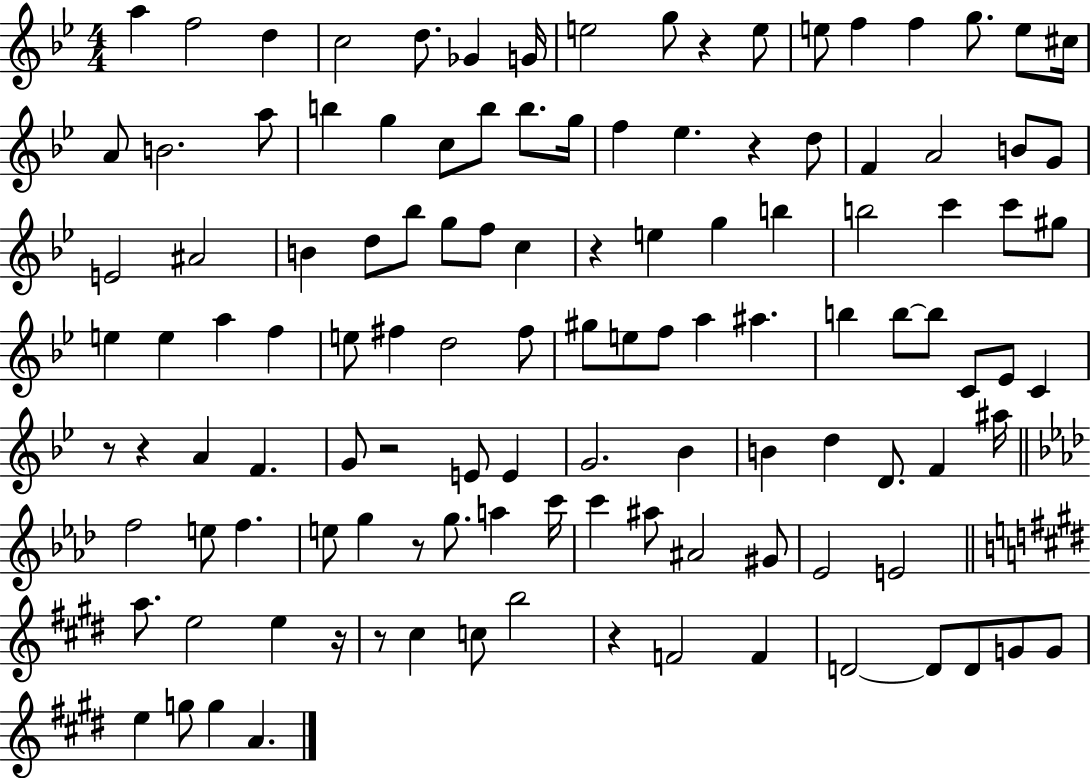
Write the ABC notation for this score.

X:1
T:
M:4/4
L:1/8
K:Bb
a2 f4 d2 | c4 d3/2 _G2 =G/2 | =e4 g z2 =e | =e f2 f2 g3/2 =e ^c/2 |
A =B6 a | =b2 g2 c =b =b3/2 g/2 | f2 e3 z2 d | F2 A4 =B G |
=E4 ^A4 | =B2 d _b g f c2 | z2 =e2 g2 =b2 | =b4 c'2 c' ^g |
=e2 =e2 a2 f2 | =e ^f2 d4 ^f | ^g =e f a2 ^a3 | =b2 =b- =b C E C2 |
z z2 A2 F3 | G z4 =E =E2 | G6 B2 | =B2 d2 D3/2 F2 ^a/2 ||
K:Ab
f4 =e f3 | =e g2 z g3/2 =a2 c'/2 | c'2 ^a ^A4 ^G | E4 =E4 ||
K:E
a3/2 e4 e2 z/2 | z c2 =c b4 | z2 =F4 =F2 | =D4- =D =D =G =G |
e2 =g =g2 A3 |]